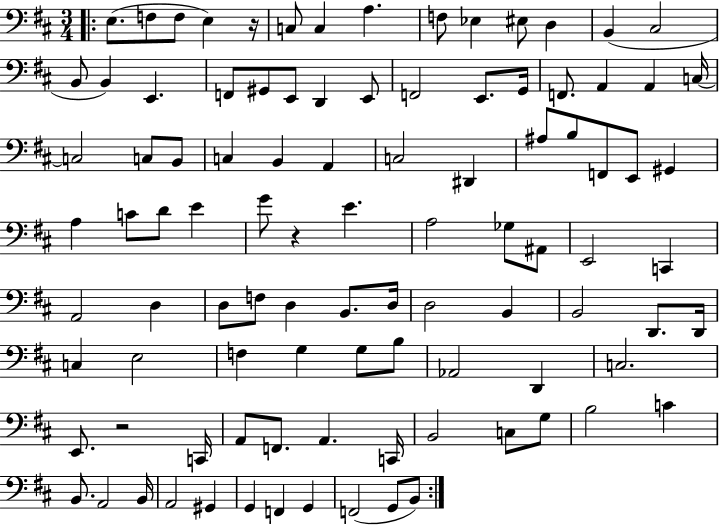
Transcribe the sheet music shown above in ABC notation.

X:1
T:
M:3/4
L:1/8
K:D clef=bass
|: (E,3/2 =F, =F, E,2) z/2 | =C, =C,2 A,3 | =F, _E,2 ^E, D,2 | (B,,2 C,4 |
B,, B,,2) E,,3 | =F,, ^G,, E,, D,,2 E,, | =F,,4 E,,3/2 G,,/2 | =F,,3/2 A,,2 A,,2 =C,/2- |
=C,4 =C, B,, | =C,2 B,,2 A,,2 | =C,4 ^D,,2 | ^A, B, =F,, E,, ^G,,2 |
A,2 =C D E2 | G z2 E3 | A,4 _G, ^A,, | E,,4 =C,,2 |
A,,4 D,2 | D, =F, D,2 B,,3/2 D,/2 | D,4 B,,2 | B,,4 D,,3/2 D,,/2 |
=C,2 E,4 | =F,2 G,2 G, B, | _A,,4 D,,2 | =C,6 |
E,,3/2 z4 =C,,/2 | A,, =F,,3/2 A,,3 =C,,/2 | B,,4 =C, G, | B,4 =C2 |
B,,3/2 A,,4 B,,/2 | A,,4 ^G,,2 | G,,2 =F,,2 G,,2 | (=F,,4 G,, B,,) :|